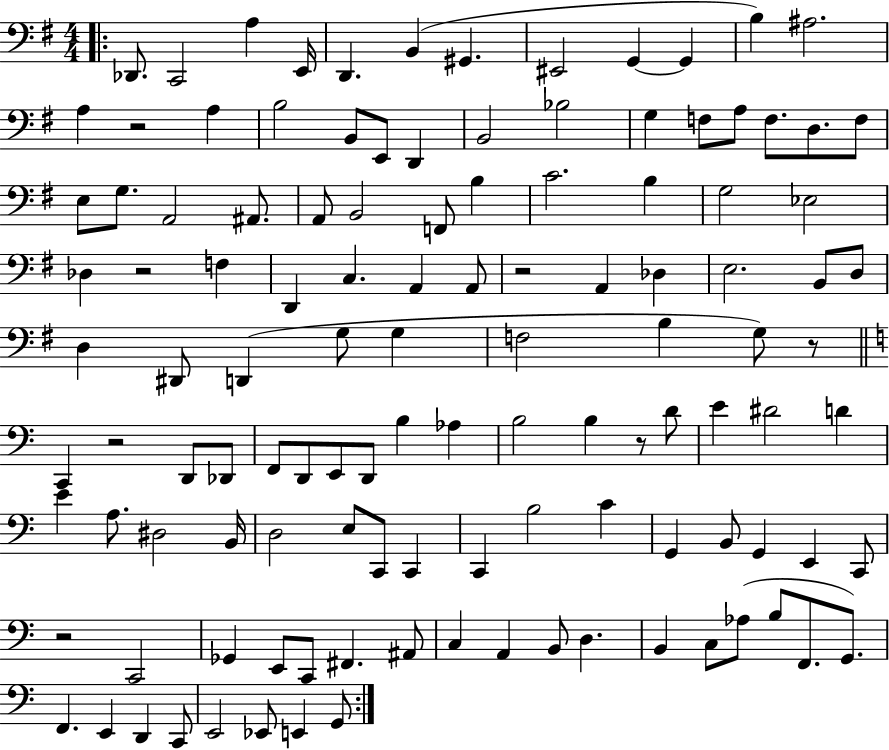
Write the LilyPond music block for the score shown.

{
  \clef bass
  \numericTimeSignature
  \time 4/4
  \key g \major
  \repeat volta 2 { \bar ".|:" des,8. c,2 a4 e,16 | d,4. b,4( gis,4. | eis,2 g,4~ g,4 | b4) ais2. | \break a4 r2 a4 | b2 b,8 e,8 d,4 | b,2 bes2 | g4 f8 a8 f8. d8. f8 | \break e8 g8. a,2 ais,8. | a,8 b,2 f,8 b4 | c'2. b4 | g2 ees2 | \break des4 r2 f4 | d,4 c4. a,4 a,8 | r2 a,4 des4 | e2. b,8 d8 | \break d4 dis,8 d,4( g8 g4 | f2 b4 g8) r8 | \bar "||" \break \key c \major c,4 r2 d,8 des,8 | f,8 d,8 e,8 d,8 b4 aes4 | b2 b4 r8 d'8 | e'4 dis'2 d'4 | \break e'4 a8. dis2 b,16 | d2 e8 c,8 c,4 | c,4 b2 c'4 | g,4 b,8 g,4 e,4 c,8 | \break r2 c,2 | ges,4 e,8 c,8 fis,4. ais,8 | c4 a,4 b,8 d4. | b,4 c8 aes8( b8 f,8. g,8.) | \break f,4. e,4 d,4 c,8 | e,2 ees,8 e,4 g,8 | }
}